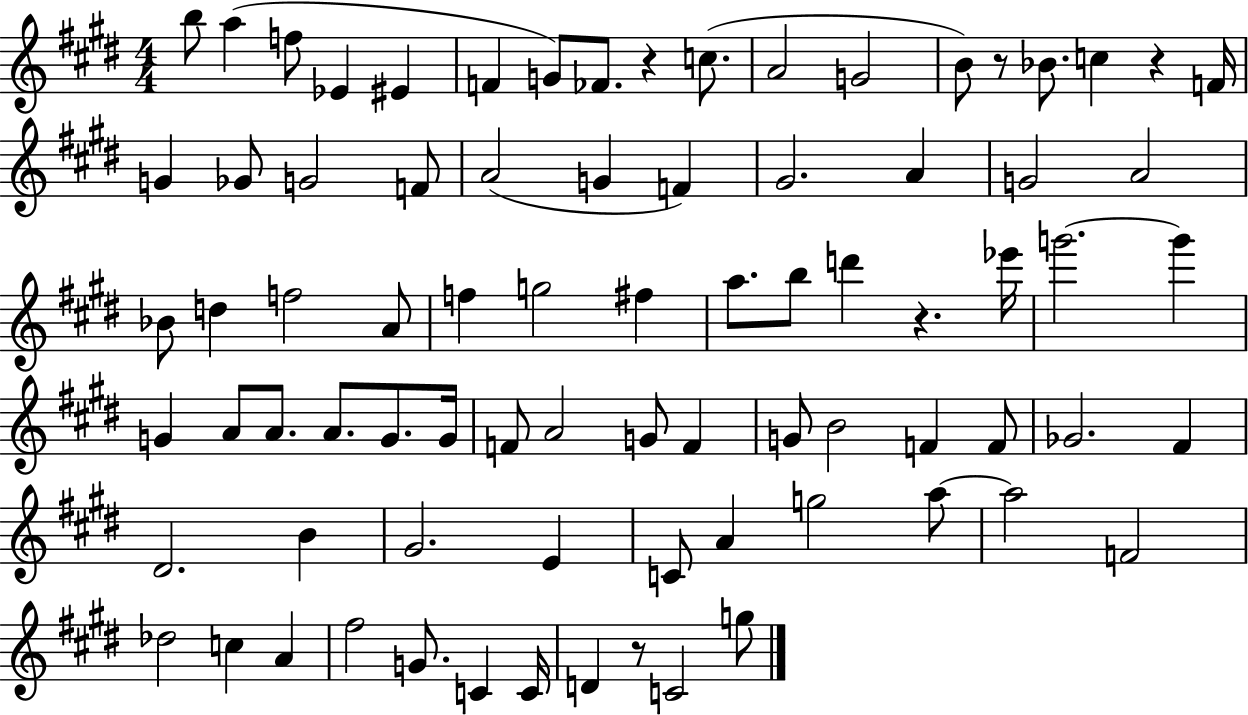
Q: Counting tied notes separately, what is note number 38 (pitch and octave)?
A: G6